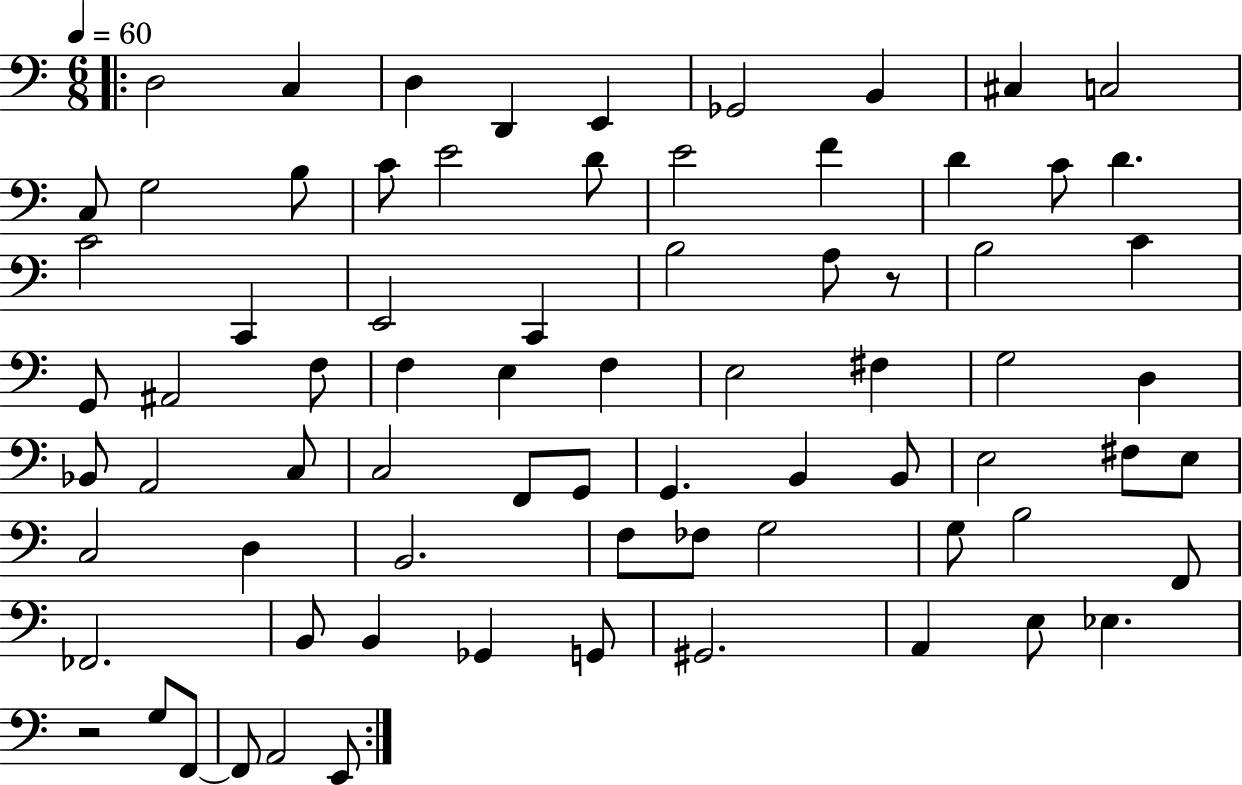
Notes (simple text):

D3/h C3/q D3/q D2/q E2/q Gb2/h B2/q C#3/q C3/h C3/e G3/h B3/e C4/e E4/h D4/e E4/h F4/q D4/q C4/e D4/q. C4/h C2/q E2/h C2/q B3/h A3/e R/e B3/h C4/q G2/e A#2/h F3/e F3/q E3/q F3/q E3/h F#3/q G3/h D3/q Bb2/e A2/h C3/e C3/h F2/e G2/e G2/q. B2/q B2/e E3/h F#3/e E3/e C3/h D3/q B2/h. F3/e Fb3/e G3/h G3/e B3/h F2/e Fb2/h. B2/e B2/q Gb2/q G2/e G#2/h. A2/q E3/e Eb3/q. R/h G3/e F2/e F2/e A2/h E2/e